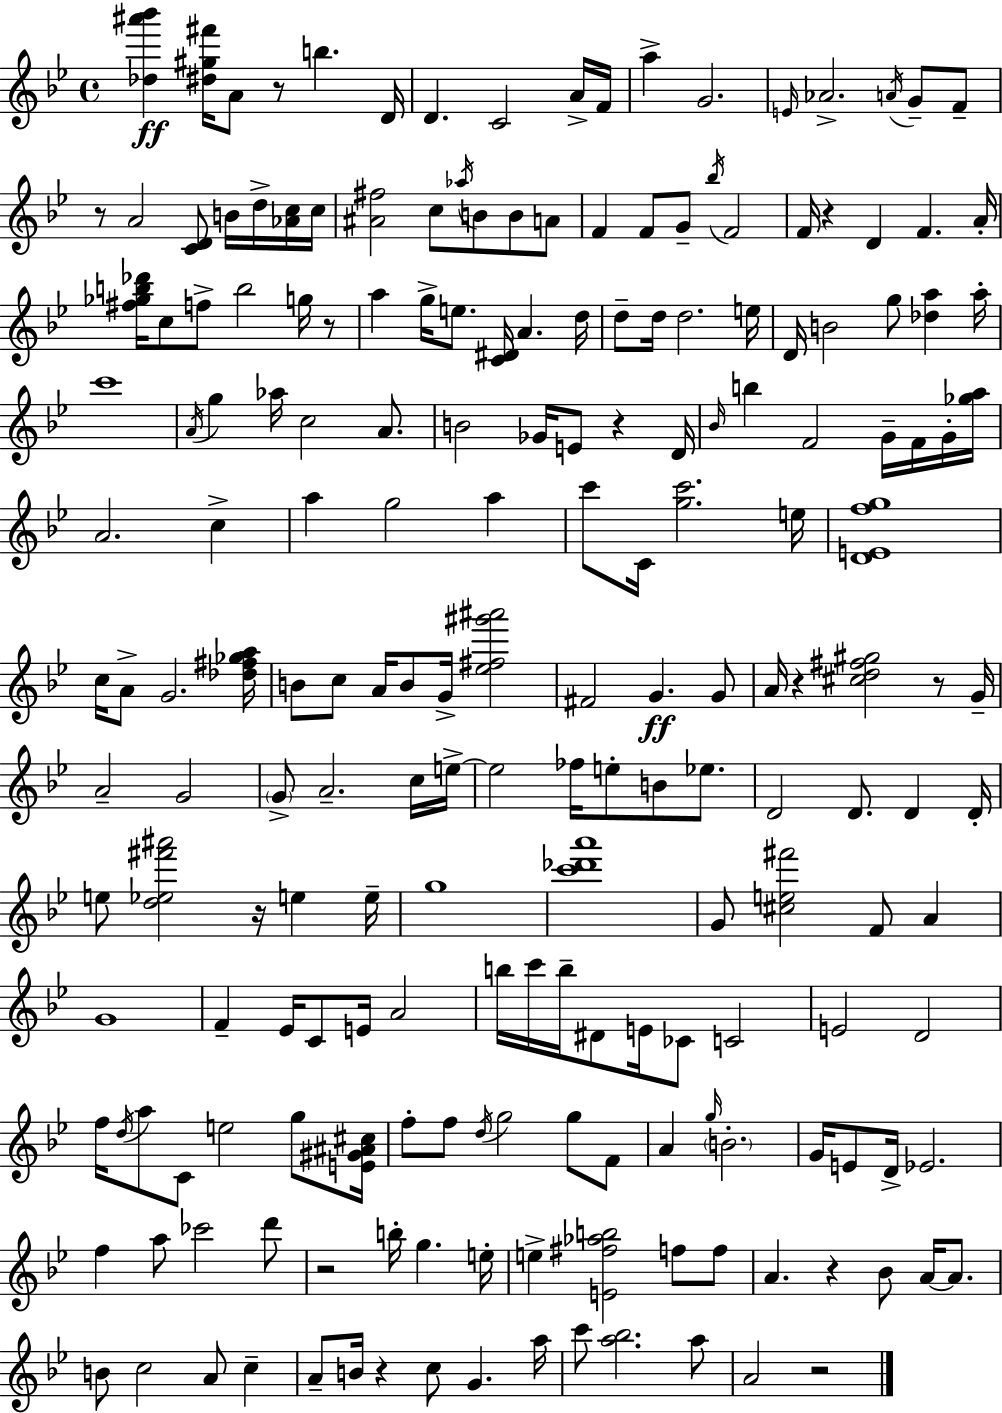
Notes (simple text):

[Db5,A#6,Bb6]/q [D#5,G#5,F#6]/s A4/e R/e B5/q. D4/s D4/q. C4/h A4/s F4/s A5/q G4/h. {E4/s} Ab4/h. {A4/s} G4/e F4/e R/e A4/h [C4,D4]/e B4/s D5/s [Ab4,C5]/s C5/s [A#4,F#5]/h C5/e {Ab5/s} B4/e B4/e A4/e F4/q F4/e G4/e {Bb5/s} F4/h F4/s R/q D4/q F4/q. A4/s [F#5,Gb5,B5,Db6]/s C5/e F5/e B5/h G5/s R/e A5/q G5/s E5/e. [C4,D#4]/s A4/q. D5/s D5/e D5/s D5/h. E5/s D4/s B4/h G5/e [Db5,A5]/q A5/s C6/w {A4/s} G5/q Ab5/s C5/h A4/e. B4/h Gb4/s E4/e R/q D4/s {Bb4/s} B5/q F4/h G4/s F4/s G4/s [Gb5,A5]/s A4/h. C5/q A5/q G5/h A5/q C6/e C4/s [G5,C6]/h. E5/s [D4,E4,F5,G5]/w C5/s A4/e G4/h. [Db5,F#5,Gb5,A5]/s B4/e C5/e A4/s B4/e G4/s [Eb5,F#5,G#6,A#6]/h F#4/h G4/q. G4/e A4/s R/q [C#5,D5,F#5,G#5]/h R/e G4/s A4/h G4/h G4/e A4/h. C5/s E5/s E5/h Fb5/s E5/e B4/e Eb5/e. D4/h D4/e. D4/q D4/s E5/e [D5,Eb5,F#6,A#6]/h R/s E5/q E5/s G5/w [C6,Db6,A6]/w G4/e [C#5,E5,F#6]/h F4/e A4/q G4/w F4/q Eb4/s C4/e E4/s A4/h B5/s C6/s B5/s D#4/e E4/s Cb4/e C4/h E4/h D4/h F5/s {D5/s} A5/e C4/e E5/h G5/e [E4,G#4,A#4,C#5]/s F5/e F5/e {D5/s} G5/h G5/e F4/e A4/q {G5/s} B4/h. G4/s E4/e D4/s Eb4/h. F5/q A5/e Cb6/h D6/e R/h B5/s G5/q. E5/s E5/q [E4,F#5,Ab5,B5]/h F5/e F5/e A4/q. R/q Bb4/e A4/s A4/e. B4/e C5/h A4/e C5/q A4/e B4/s R/q C5/e G4/q. A5/s C6/e [A5,Bb5]/h. A5/e A4/h R/h